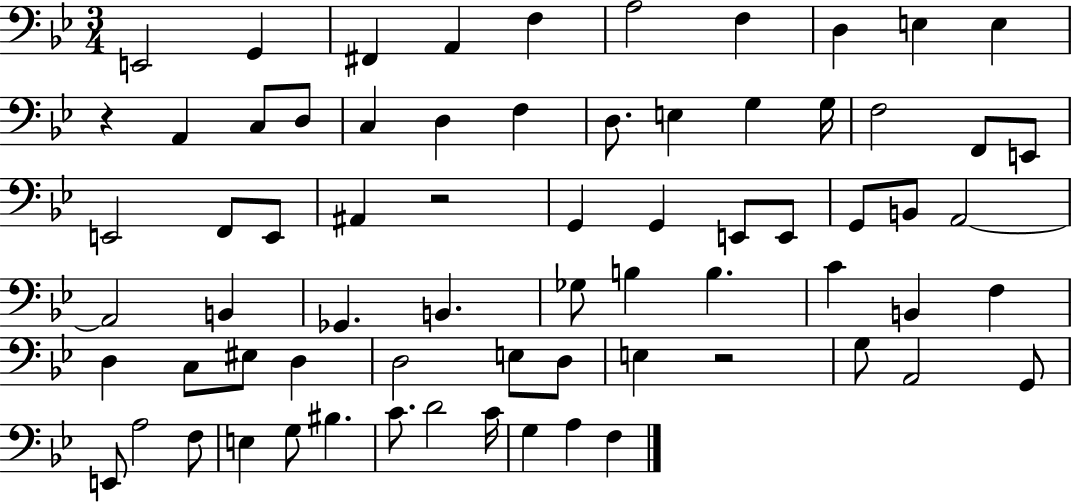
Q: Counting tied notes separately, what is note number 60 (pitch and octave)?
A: G3